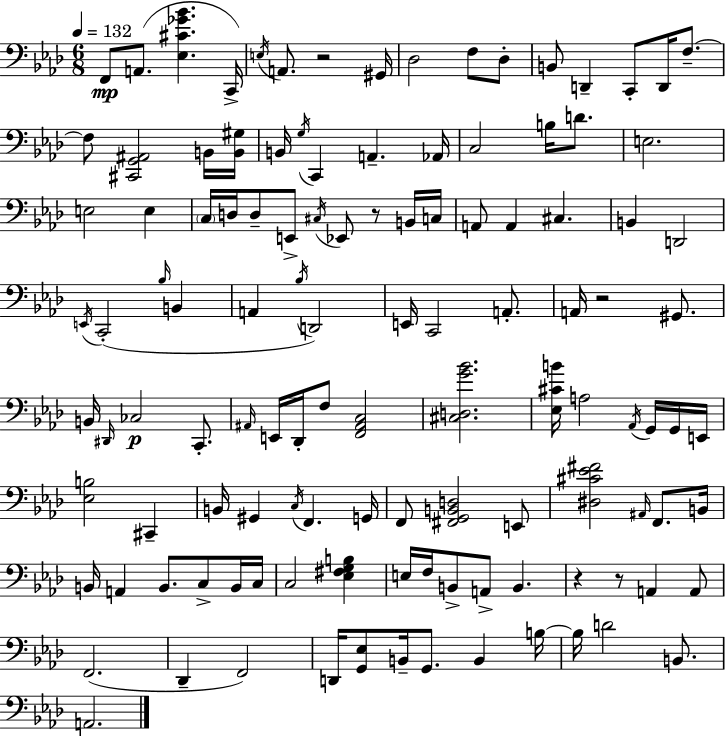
F2/e A2/e. [Eb3,C#4,Gb4,Bb4]/q. C2/s {E3/s} A2/e. R/h G#2/s Db3/h F3/e Db3/e B2/e D2/q C2/e D2/s F3/e. F3/e [C#2,G2,A#2]/h B2/s [B2,G#3]/s B2/s {G3/s} C2/q A2/q. Ab2/s C3/h B3/s D4/e. E3/h. E3/h E3/q C3/s D3/s D3/e E2/e {C#3/s} Eb2/e R/e B2/s C3/s A2/e A2/q C#3/q. B2/q D2/h {E2/s} C2/h {Bb3/s} B2/q A2/q {Bb3/s} D2/h E2/s C2/h A2/e. A2/s R/h G#2/e. B2/s {D#2/s} Cb3/h C2/e. {A#2/s} E2/s Db2/s F3/e [F2,A#2,C3]/h [C#3,D3,G4,Bb4]/h. [Eb3,C#4,B4]/s A3/h {Ab2/s} G2/s G2/s E2/s [Eb3,B3]/h C#2/q B2/s G#2/q {C3/s} F2/q. G2/s F2/e [F#2,G2,B2,D3]/h E2/e [D#3,C#4,Eb4,F#4]/h {A#2/s} F2/e. B2/s B2/s A2/q B2/e. C3/e B2/s C3/s C3/h [Eb3,F#3,G3,B3]/q E3/s F3/s B2/e A2/e B2/q. R/q R/e A2/q A2/e F2/h. Db2/q F2/h D2/s [G2,Eb3]/e B2/s G2/e. B2/q B3/s B3/s D4/h B2/e. A2/h.